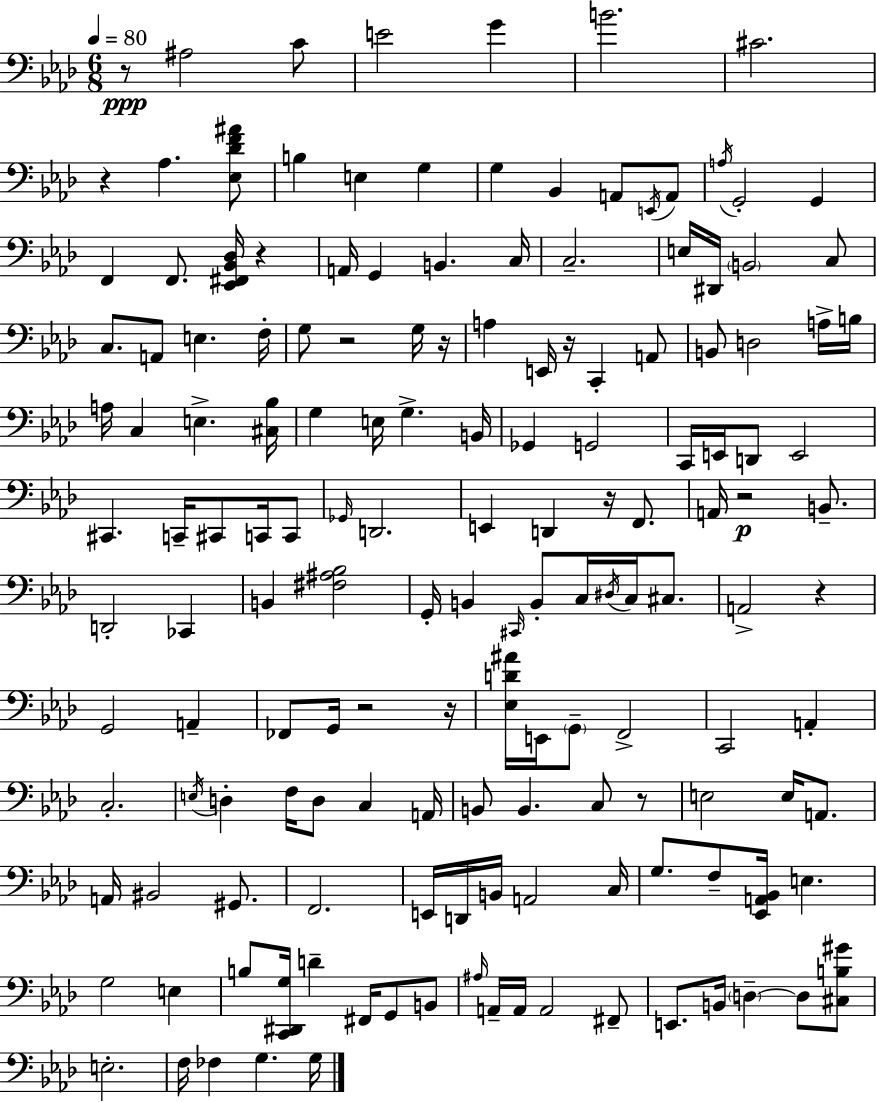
{
  \clef bass
  \numericTimeSignature
  \time 6/8
  \key f \minor
  \tempo 4 = 80
  r8\ppp ais2 c'8 | e'2 g'4 | b'2. | cis'2. | \break r4 aes4. <ees des' f' ais'>8 | b4 e4 g4 | g4 bes,4 a,8 \acciaccatura { e,16 } a,8 | \acciaccatura { a16 } g,2-. g,4 | \break f,4 f,8. <ees, fis, bes, des>16 r4 | a,16 g,4 b,4. c16 | c2.-- | e16 dis,16 \parenthesize b,2 c8 | \break c8. a,8 e4. f16-. | g8 r2 g16 r16 | a4 e,16 r16 c,4-. a,8 | b,8 d2 a16-> b16 | \break a16 c4 e4.-> <cis bes>16 | g4 e16 g4.-> b,16 | ges,4 g,2 | c,16 e,16 d,8 e,2 | \break cis,4. c,16-- cis,8 c,16 c,8 | \grace { ges,16 } d,2. | e,4 d,4 r16 f,8. | a,16 r2\p b,8.-- | \break d,2-. ces,4 | b,4 <fis ais bes>2 | g,16-. b,4 \grace { cis,16 } b,8-. c16 \acciaccatura { dis16 } c16 cis8. | a,2-> r4 | \break g,2 a,4-- | fes,8 g,16 r2 r16 | <ees d' ais'>16 e,16 \parenthesize g,8-- f,2-> | c,2 a,4-. | \break c2.-. | \acciaccatura { e16 } d4-. f16 d8 c4 a,16 | b,8 b,4. c8 r8 | e2 e16 a,8. | \break a,16 bis,2 gis,8. | f,2. | e,16 d,16 b,16 a,2 c16 | g8. f8-- <ees, a, bes,>16 e4. | \break g2 e4 | b8 <c, dis, g>16 d'4-- fis,16 g,8 b,8 | \grace { ais16 } a,16-- a,16 a,2 fis,8-- | e,8. b,16 \parenthesize d4--~ d8 <cis b gis'>8 | \break e2.-. | f16 fes4 g4. g16 | \bar "|."
}